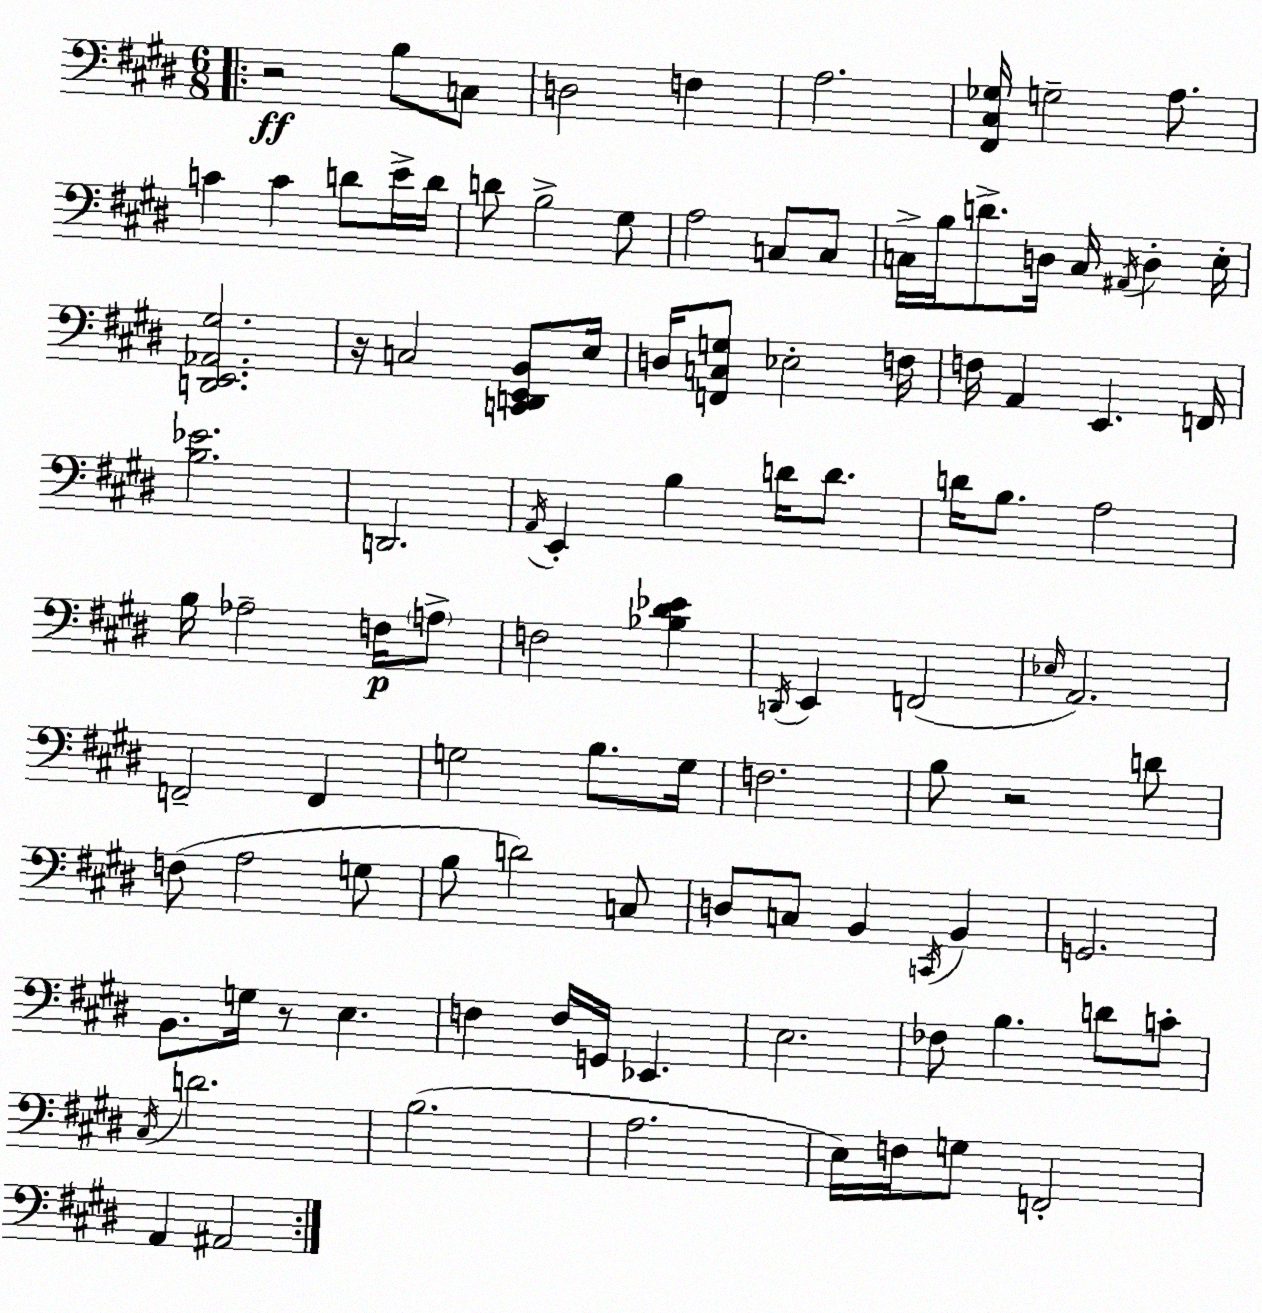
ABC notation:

X:1
T:
M:6/8
L:1/8
K:E clef=bass
|: !ff!z4 B, =C, | =D,4 =F,2 | A,6 | [F,,C,_G,]/2 !tenuto!=G,4 A,3/2 |
=C2 =C2 =D !accent!E/2 =D/2 | =D !accent!B,4 G, | A,4 =C, =C, | !accent!=C,/2 B,/2 !accent!=D3/2 =D,/2 =C,/2 {/^A,,/2} .=D,2 .E,/2 |
[=D,,E,,_A,,G,]6 | z/2 =C,4 [=C,,=D,,E,,B,,] E,/2 | =D,/2 [=F,,=C,=G,] ._E,4 =F,/2 | =F,/2 A,,2 E,,3 =F,,/2 |
[B,_E]6 | =D,,6 | {/A,,/2} .E,,2 B,2 =D/2 =D3/2 | =D/2 B,3/2 A,4 |
B,/2 !tenuto!_A,4 !p!=F,/2 !accent!=A, | =F,4 [_B,D_E]2 | {/=D,,/2} E,,2 (=F,,4 | {_E,/2} A,,6) |
!tenuto!=F,,4 =F,,2 | =G,4 B,3/2 =G,/2 | =F,6 | B, z4 =D |
(=F, A,4 =G, | B, =D4) =C, | =D, =C, B,,2 {/=C,,/2} B,,2 | =G,,6 |
B,,3/2 =G,/2 z E,3 | =F,2 =F,/2 =G,,/2 _E,,3 | E,6 | _F, B,3 =D .=C |
{/C,/2} =D6 | (B,6 | A,6 | E,/2) =F,/2 =G, .=F,,4 |
A,,2 ^A,,4 :|